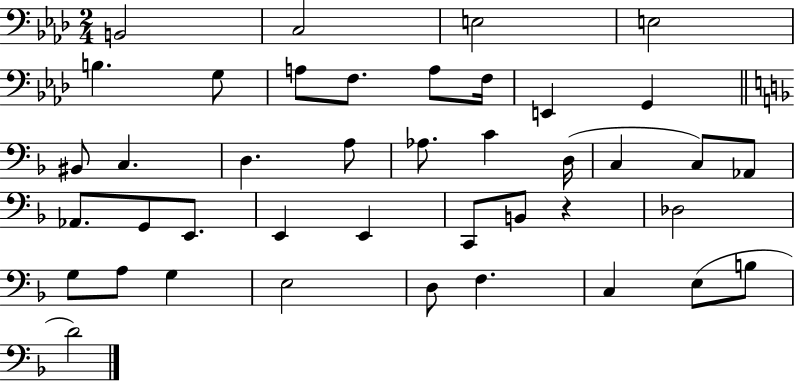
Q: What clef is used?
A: bass